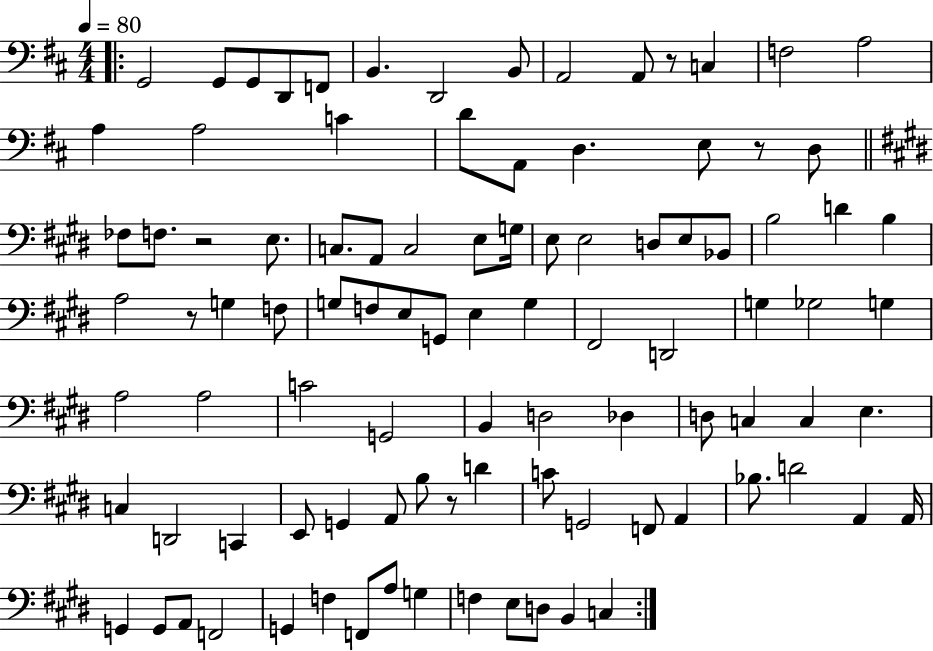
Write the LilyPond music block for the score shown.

{
  \clef bass
  \numericTimeSignature
  \time 4/4
  \key d \major
  \tempo 4 = 80
  \repeat volta 2 { \bar ".|:" g,2 g,8 g,8 d,8 f,8 | b,4. d,2 b,8 | a,2 a,8 r8 c4 | f2 a2 | \break a4 a2 c'4 | d'8 a,8 d4. e8 r8 d8 | \bar "||" \break \key e \major fes8 f8. r2 e8. | c8. a,8 c2 e8 g16 | e8 e2 d8 e8 bes,8 | b2 d'4 b4 | \break a2 r8 g4 f8 | g8 f8 e8 g,8 e4 g4 | fis,2 d,2 | g4 ges2 g4 | \break a2 a2 | c'2 g,2 | b,4 d2 des4 | d8 c4 c4 e4. | \break c4 d,2 c,4 | e,8 g,4 a,8 b8 r8 d'4 | c'8 g,2 f,8 a,4 | bes8. d'2 a,4 a,16 | \break g,4 g,8 a,8 f,2 | g,4 f4 f,8 a8 g4 | f4 e8 d8 b,4 c4 | }
}